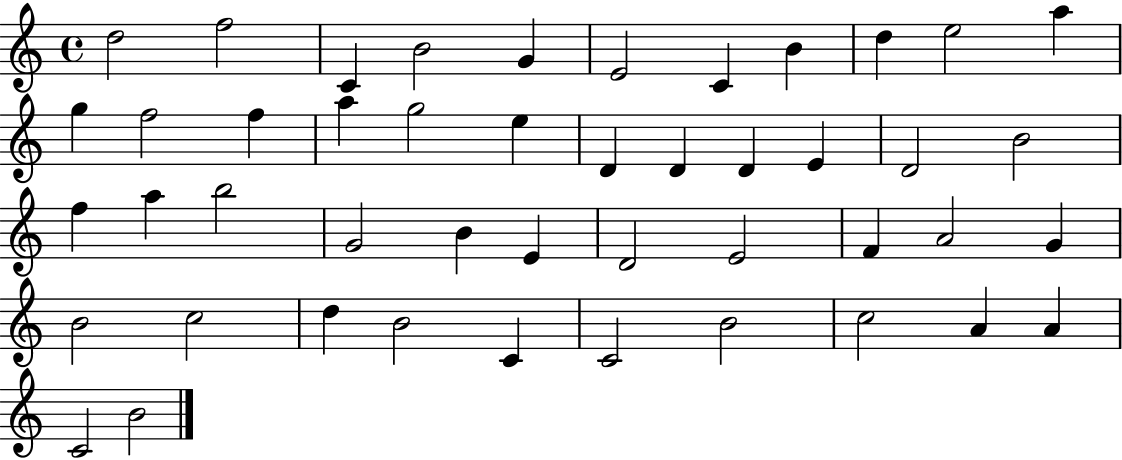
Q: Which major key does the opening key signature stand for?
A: C major